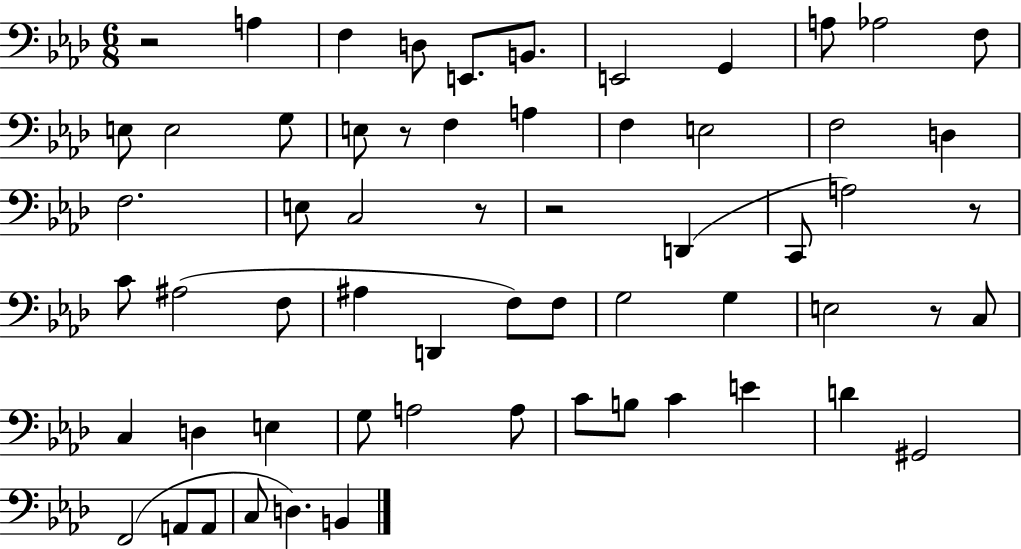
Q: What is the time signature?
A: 6/8